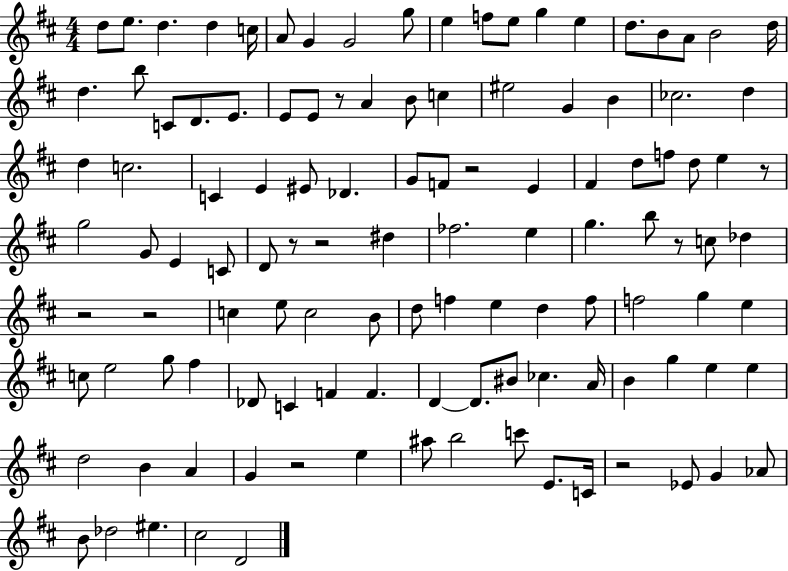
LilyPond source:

{
  \clef treble
  \numericTimeSignature
  \time 4/4
  \key d \major
  d''8 e''8. d''4. d''4 c''16 | a'8 g'4 g'2 g''8 | e''4 f''8 e''8 g''4 e''4 | d''8. b'8 a'8 b'2 d''16 | \break d''4. b''8 c'8 d'8. e'8. | e'8 e'8 r8 a'4 b'8 c''4 | eis''2 g'4 b'4 | ces''2. d''4 | \break d''4 c''2. | c'4 e'4 eis'8 des'4. | g'8 f'8 r2 e'4 | fis'4 d''8 f''8 d''8 e''4 r8 | \break g''2 g'8 e'4 c'8 | d'8 r8 r2 dis''4 | fes''2. e''4 | g''4. b''8 r8 c''8 des''4 | \break r2 r2 | c''4 e''8 c''2 b'8 | d''8 f''4 e''4 d''4 f''8 | f''2 g''4 e''4 | \break c''8 e''2 g''8 fis''4 | des'8 c'4 f'4 f'4. | d'4~ d'8. bis'8 ces''4. a'16 | b'4 g''4 e''4 e''4 | \break d''2 b'4 a'4 | g'4 r2 e''4 | ais''8 b''2 c'''8 e'8. c'16 | r2 ees'8 g'4 aes'8 | \break b'8 des''2 eis''4. | cis''2 d'2 | \bar "|."
}